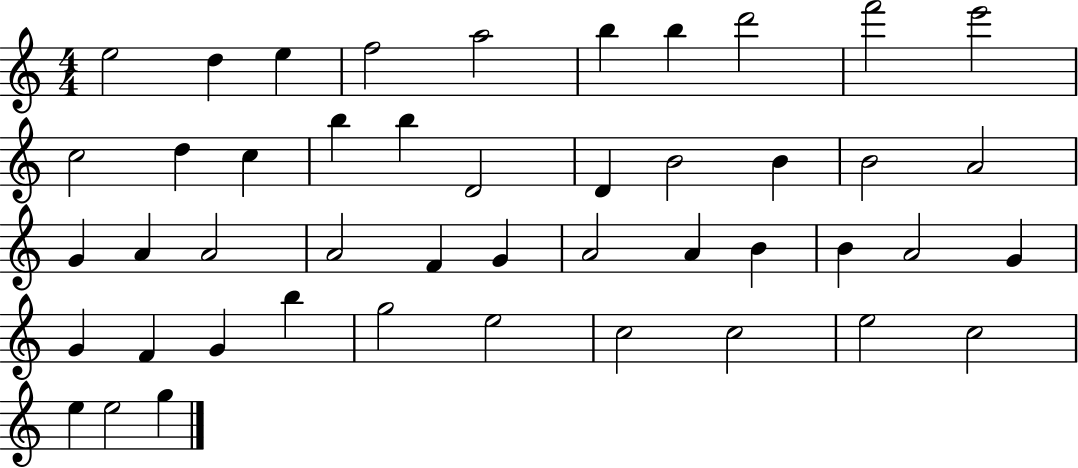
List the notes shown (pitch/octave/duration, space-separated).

E5/h D5/q E5/q F5/h A5/h B5/q B5/q D6/h F6/h E6/h C5/h D5/q C5/q B5/q B5/q D4/h D4/q B4/h B4/q B4/h A4/h G4/q A4/q A4/h A4/h F4/q G4/q A4/h A4/q B4/q B4/q A4/h G4/q G4/q F4/q G4/q B5/q G5/h E5/h C5/h C5/h E5/h C5/h E5/q E5/h G5/q